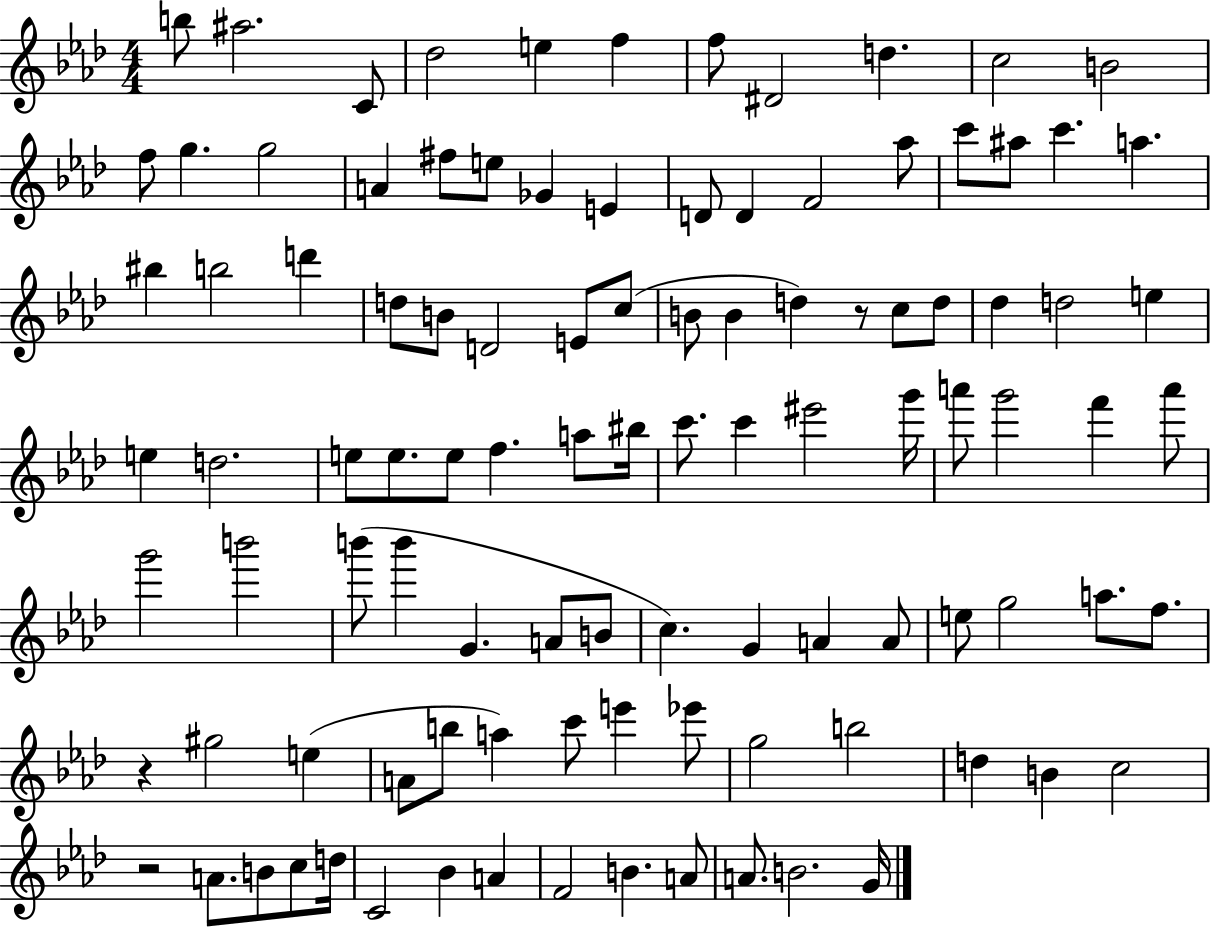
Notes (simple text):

B5/e A#5/h. C4/e Db5/h E5/q F5/q F5/e D#4/h D5/q. C5/h B4/h F5/e G5/q. G5/h A4/q F#5/e E5/e Gb4/q E4/q D4/e D4/q F4/h Ab5/e C6/e A#5/e C6/q. A5/q. B#5/q B5/h D6/q D5/e B4/e D4/h E4/e C5/e B4/e B4/q D5/q R/e C5/e D5/e Db5/q D5/h E5/q E5/q D5/h. E5/e E5/e. E5/e F5/q. A5/e B#5/s C6/e. C6/q E#6/h G6/s A6/e G6/h F6/q A6/e G6/h B6/h B6/e B6/q G4/q. A4/e B4/e C5/q. G4/q A4/q A4/e E5/e G5/h A5/e. F5/e. R/q G#5/h E5/q A4/e B5/e A5/q C6/e E6/q Eb6/e G5/h B5/h D5/q B4/q C5/h R/h A4/e. B4/e C5/e D5/s C4/h Bb4/q A4/q F4/h B4/q. A4/e A4/e. B4/h. G4/s